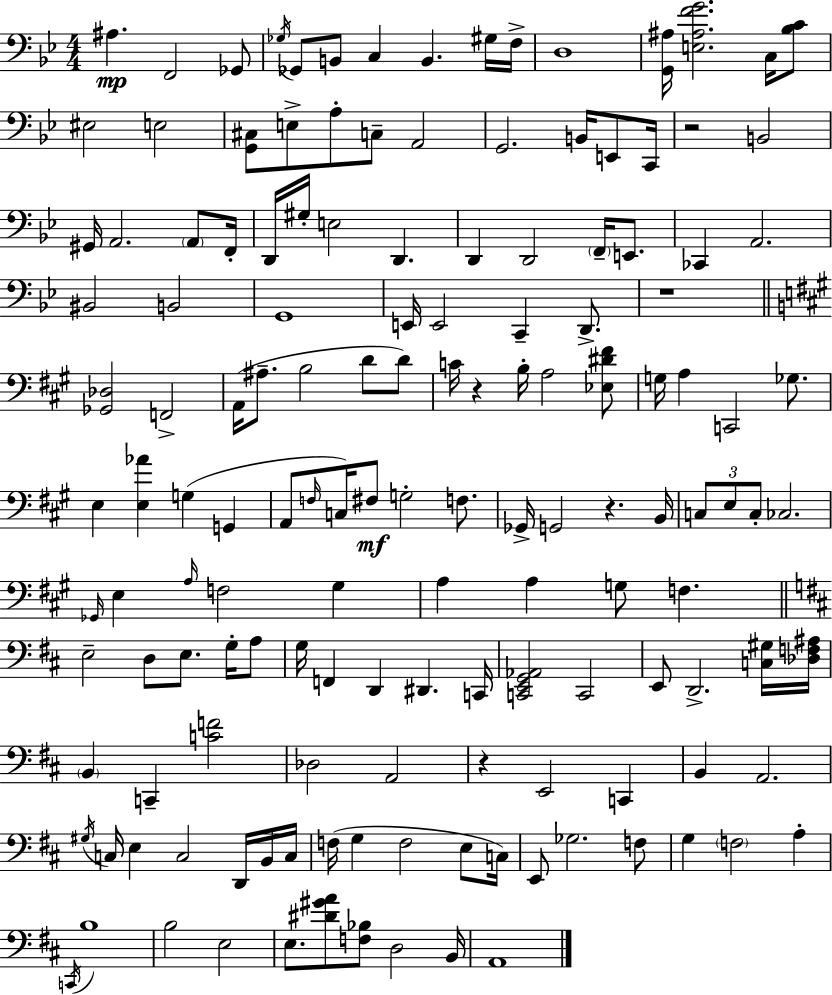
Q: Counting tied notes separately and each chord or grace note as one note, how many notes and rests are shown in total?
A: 147